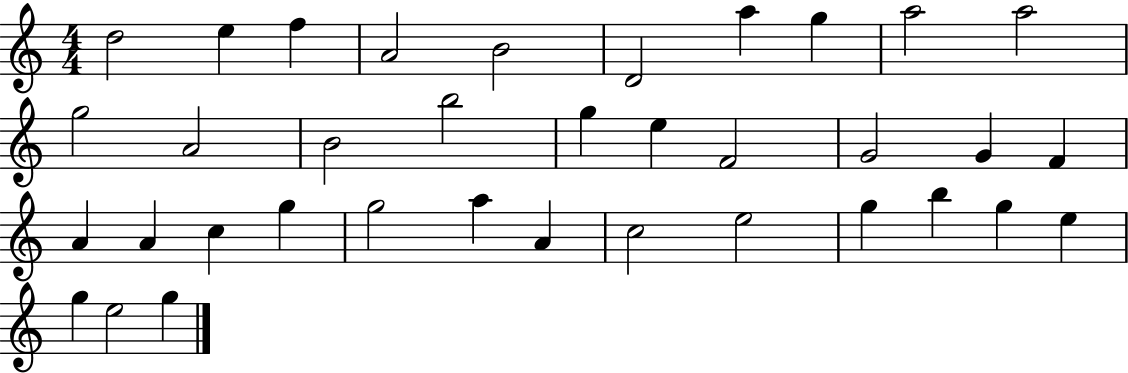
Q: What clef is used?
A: treble